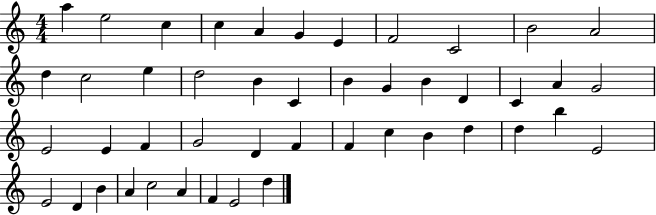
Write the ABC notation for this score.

X:1
T:
M:4/4
L:1/8
K:C
a2 e4 c2 | c2 A2 G2 E2 | F4 C4 | B4 A4 |
d2 c4 e2 | d4 B2 C2 | B2 G2 B2 D2 | C2 A2 G4 |
E4 E2 F2 | G4 D2 F2 | F2 c2 B2 d2 | d2 b2 E4 |
E4 D2 B2 | A2 c4 A2 | F2 E4 d2 |]